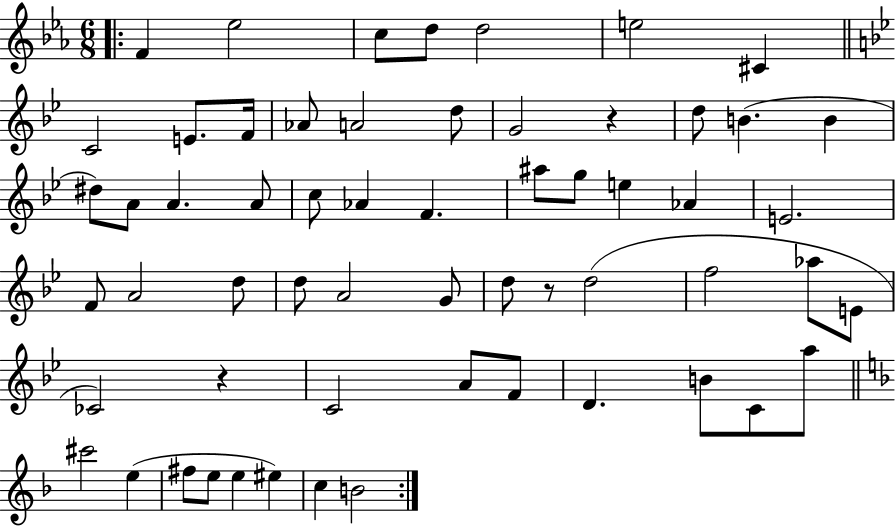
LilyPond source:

{
  \clef treble
  \numericTimeSignature
  \time 6/8
  \key ees \major
  \repeat volta 2 { \bar ".|:" f'4 ees''2 | c''8 d''8 d''2 | e''2 cis'4 | \bar "||" \break \key bes \major c'2 e'8. f'16 | aes'8 a'2 d''8 | g'2 r4 | d''8 b'4.( b'4 | \break dis''8) a'8 a'4. a'8 | c''8 aes'4 f'4. | ais''8 g''8 e''4 aes'4 | e'2. | \break f'8 a'2 d''8 | d''8 a'2 g'8 | d''8 r8 d''2( | f''2 aes''8 e'8 | \break ces'2) r4 | c'2 a'8 f'8 | d'4. b'8 c'8 a''8 | \bar "||" \break \key d \minor cis'''2 e''4( | fis''8 e''8 e''4 eis''4) | c''4 b'2 | }
}